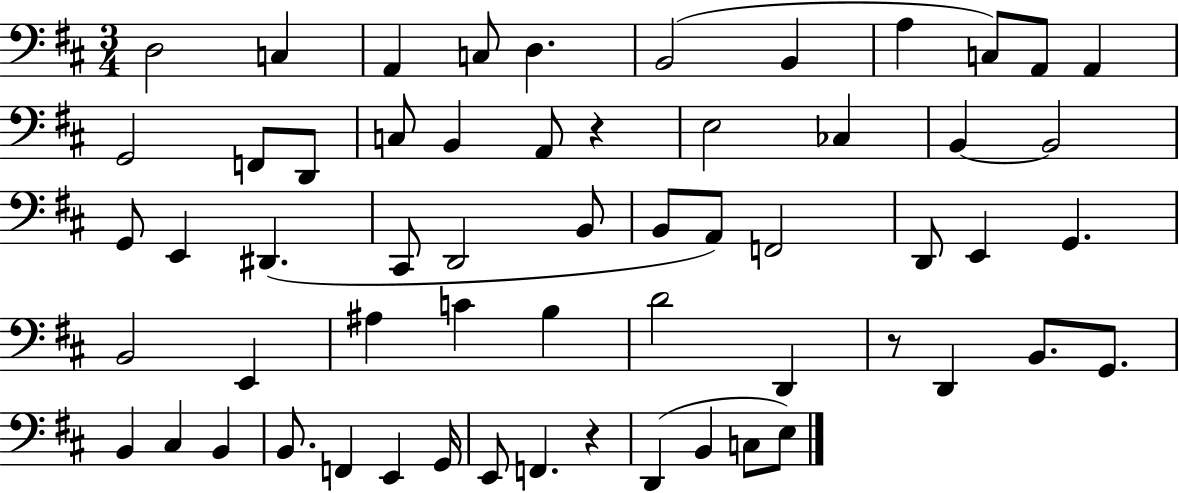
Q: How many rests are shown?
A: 3